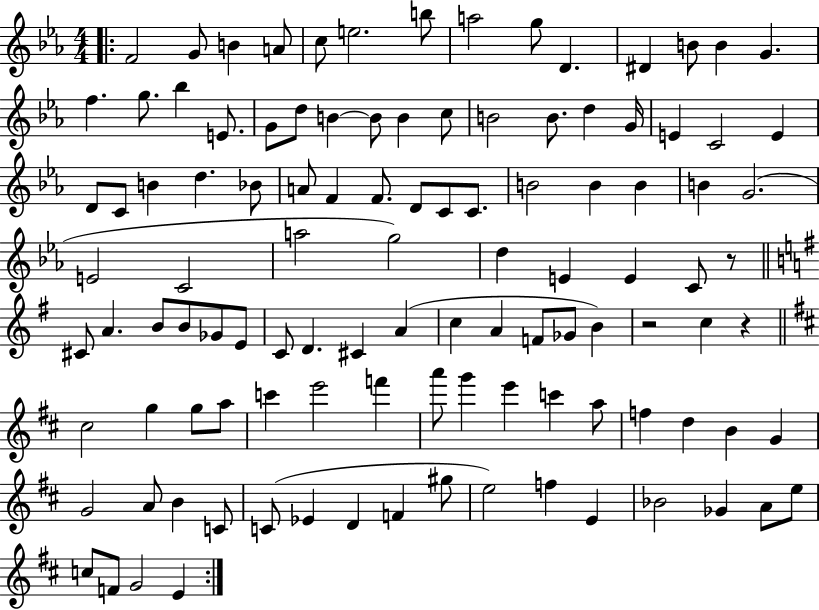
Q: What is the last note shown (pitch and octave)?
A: E4